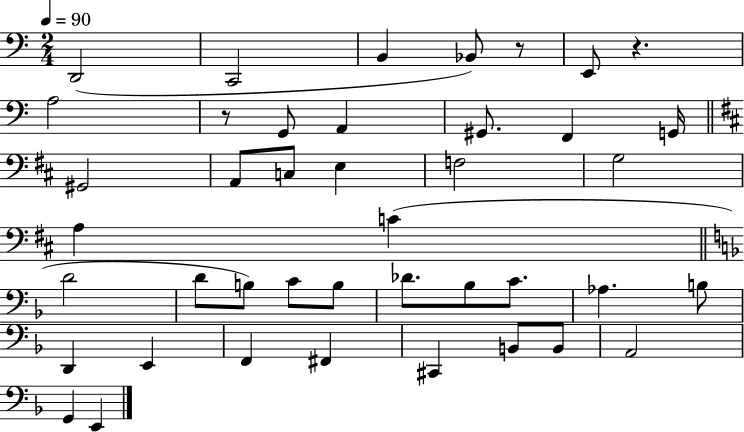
D2/h C2/h B2/q Bb2/e R/e E2/e R/q. A3/h R/e G2/e A2/q G#2/e. F2/q G2/s G#2/h A2/e C3/e E3/q F3/h G3/h A3/q C4/q D4/h D4/e B3/e C4/e B3/e Db4/e. Bb3/e C4/e. Ab3/q. B3/e D2/q E2/q F2/q F#2/q C#2/q B2/e B2/e A2/h G2/q E2/q